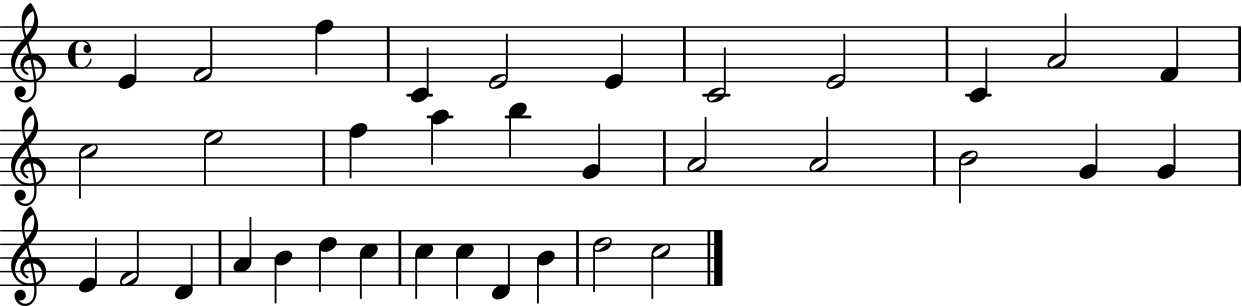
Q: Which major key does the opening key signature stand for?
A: C major